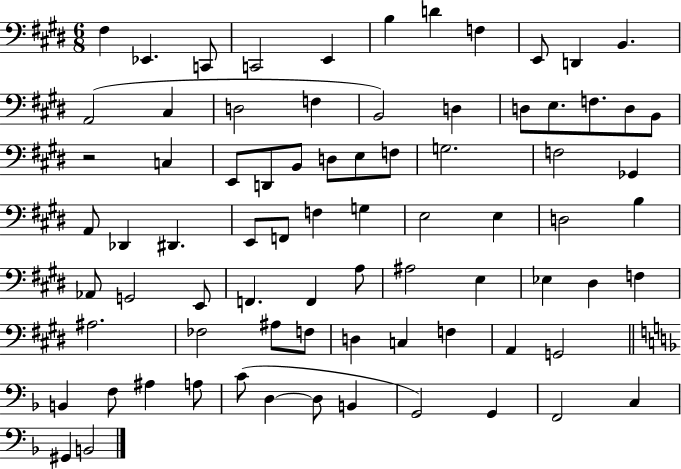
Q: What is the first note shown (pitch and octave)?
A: F#3